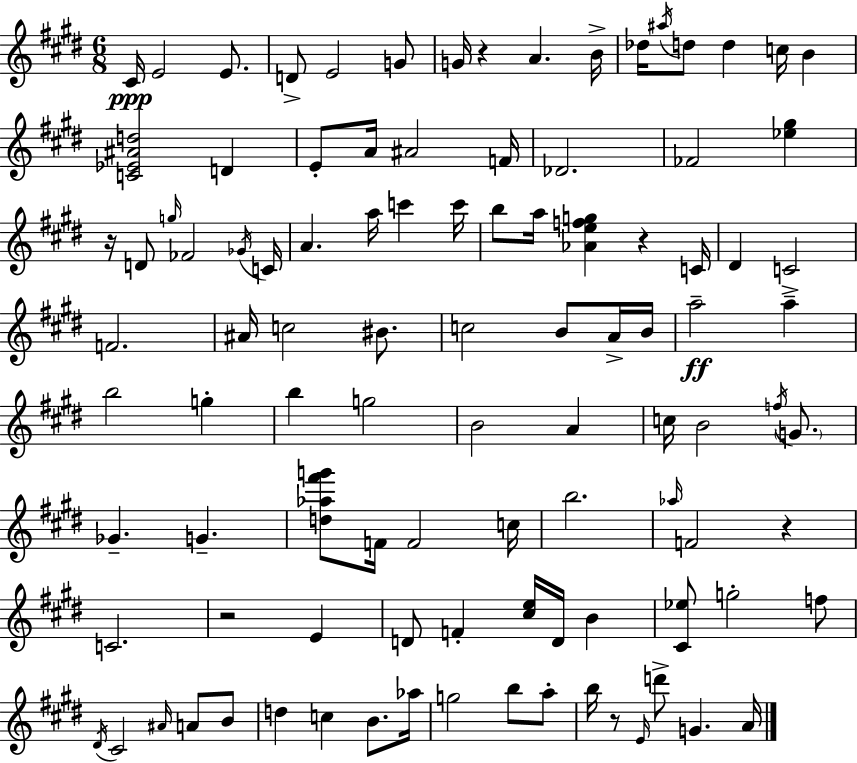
C#4/s E4/h E4/e. D4/e E4/h G4/e G4/s R/q A4/q. B4/s Db5/s {A#5/s} D5/e D5/q C5/s B4/q [C4,Eb4,A#4,D5]/h D4/q E4/e A4/s A#4/h F4/s Db4/h. Fb4/h [Eb5,G#5]/q R/s D4/e {G5/s} Fb4/h {Gb4/s} C4/s A4/q. A5/s C6/q C6/s B5/e A5/s [Ab4,E5,F5,G5]/q R/q C4/s D#4/q C4/h F4/h. A#4/s C5/h B#4/e. C5/h B4/e A4/s B4/s A5/h A5/q B5/h G5/q B5/q G5/h B4/h A4/q C5/s B4/h {F5/s} G4/e. Gb4/q. G4/q. [D5,Ab5,F#6,G6]/e F4/s F4/h C5/s B5/h. {Ab5/s} F4/h R/q C4/h. R/h E4/q D4/e F4/q [C#5,E5]/s D4/s B4/q [C#4,Eb5]/e G5/h F5/e {D#4/s} C#4/h {A#4/s} A4/e B4/e D5/q C5/q B4/e. Ab5/s G5/h B5/e A5/e B5/s R/e {E4/s} D6/e G4/q. A4/s